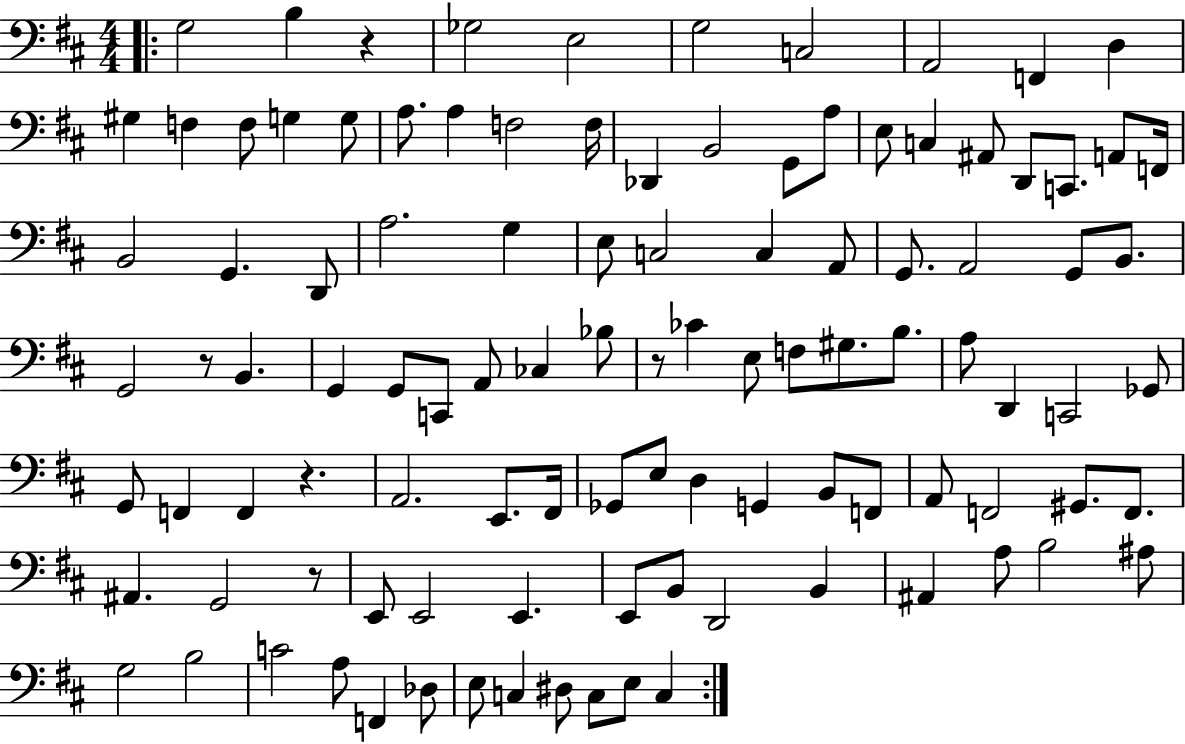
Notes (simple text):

G3/h B3/q R/q Gb3/h E3/h G3/h C3/h A2/h F2/q D3/q G#3/q F3/q F3/e G3/q G3/e A3/e. A3/q F3/h F3/s Db2/q B2/h G2/e A3/e E3/e C3/q A#2/e D2/e C2/e. A2/e F2/s B2/h G2/q. D2/e A3/h. G3/q E3/e C3/h C3/q A2/e G2/e. A2/h G2/e B2/e. G2/h R/e B2/q. G2/q G2/e C2/e A2/e Cb3/q Bb3/e R/e Cb4/q E3/e F3/e G#3/e. B3/e. A3/e D2/q C2/h Gb2/e G2/e F2/q F2/q R/q. A2/h. E2/e. F#2/s Gb2/e E3/e D3/q G2/q B2/e F2/e A2/e F2/h G#2/e. F2/e. A#2/q. G2/h R/e E2/e E2/h E2/q. E2/e B2/e D2/h B2/q A#2/q A3/e B3/h A#3/e G3/h B3/h C4/h A3/e F2/q Db3/e E3/e C3/q D#3/e C3/e E3/e C3/q